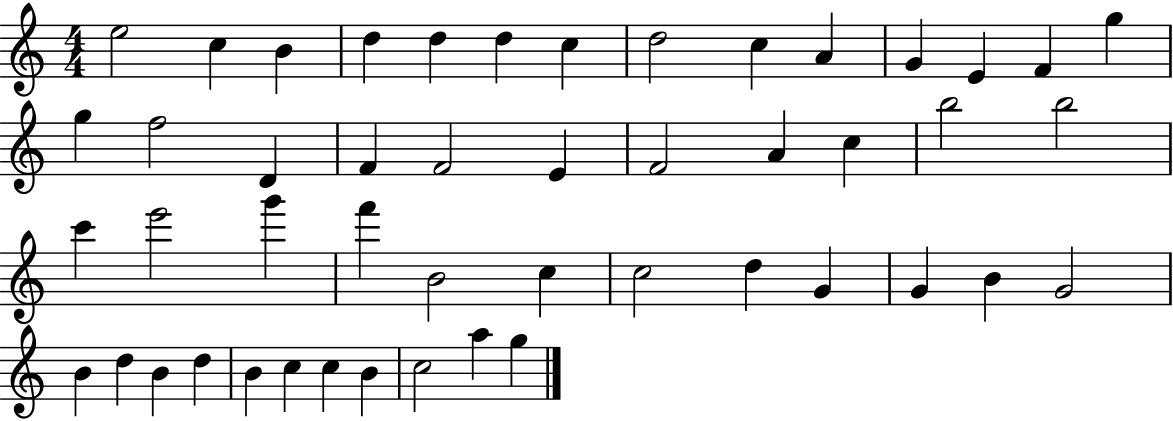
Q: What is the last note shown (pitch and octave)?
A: G5